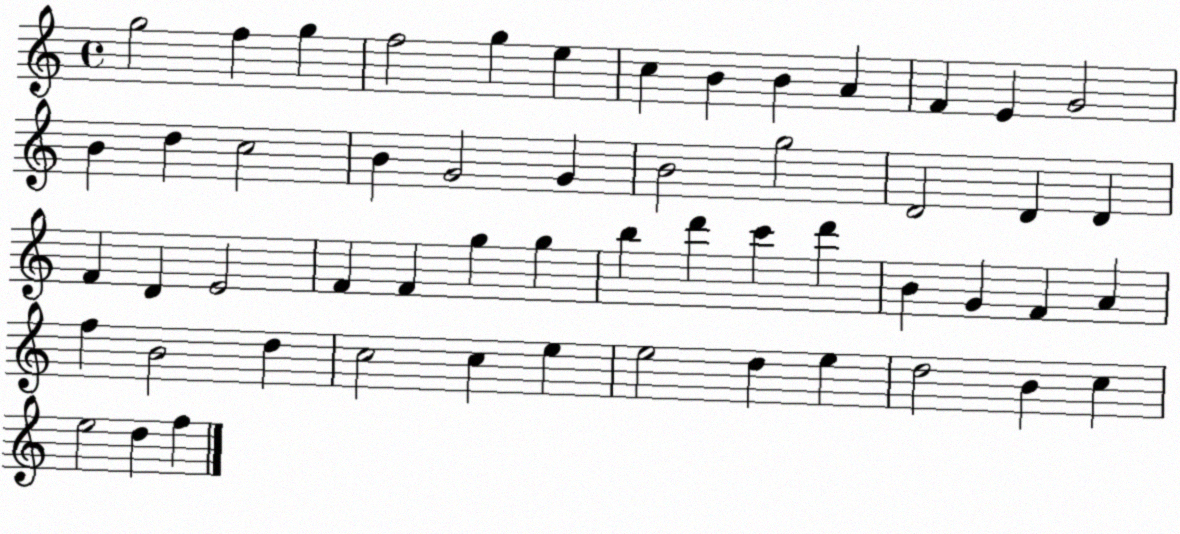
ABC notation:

X:1
T:
M:C
L:1/8
K:C
g4 f2 g2 | f4 g2 e2 | c2 B2 B2 A2 | F2 E2 G4 |
B2 d2 c4 | B2 G4 G2 | B4 g4 | D4 D2 D2 |
F2 D2 E4 | F2 F2 g2 g2 | b2 d'2 c'2 d'2 | B2 G2 F2 A2 |
f2 B4 d2 | c4 c2 e2 | e4 d2 e2 | d4 B2 c2 |
e4 d2 f2 |]